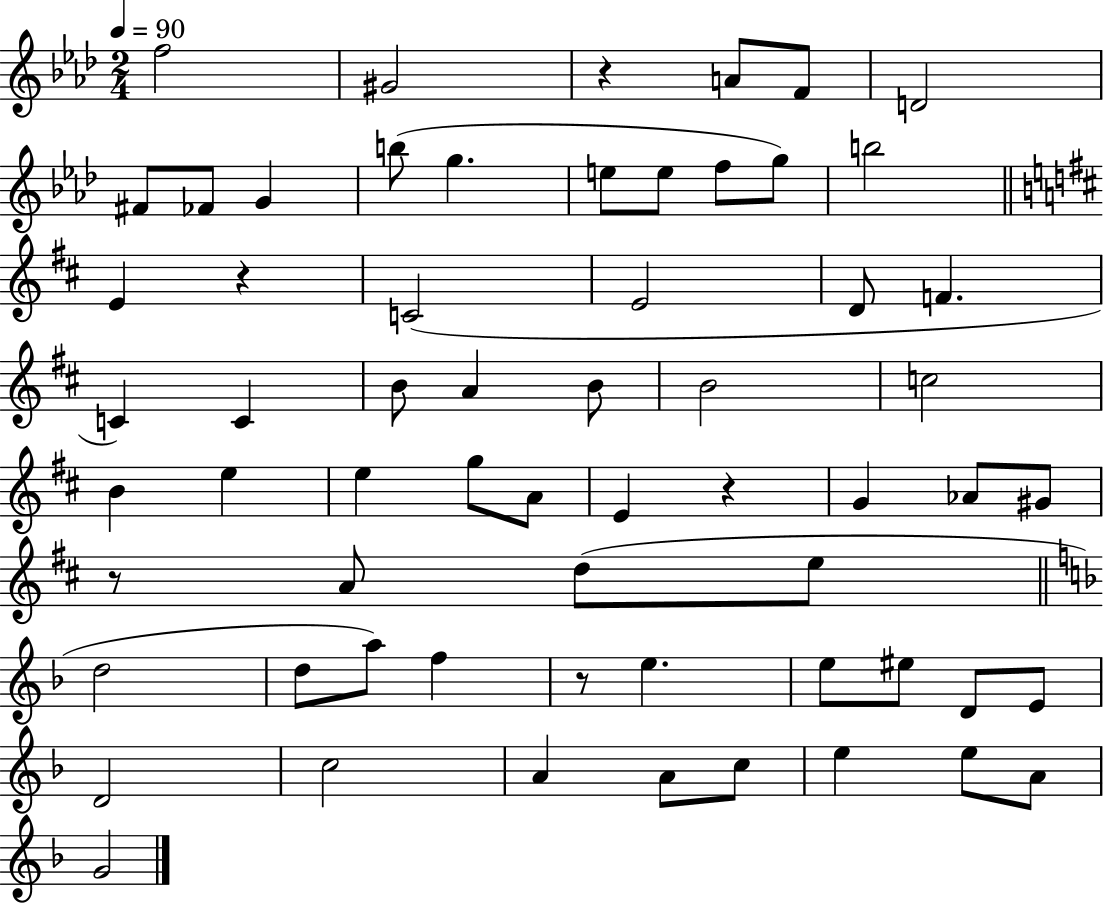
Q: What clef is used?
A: treble